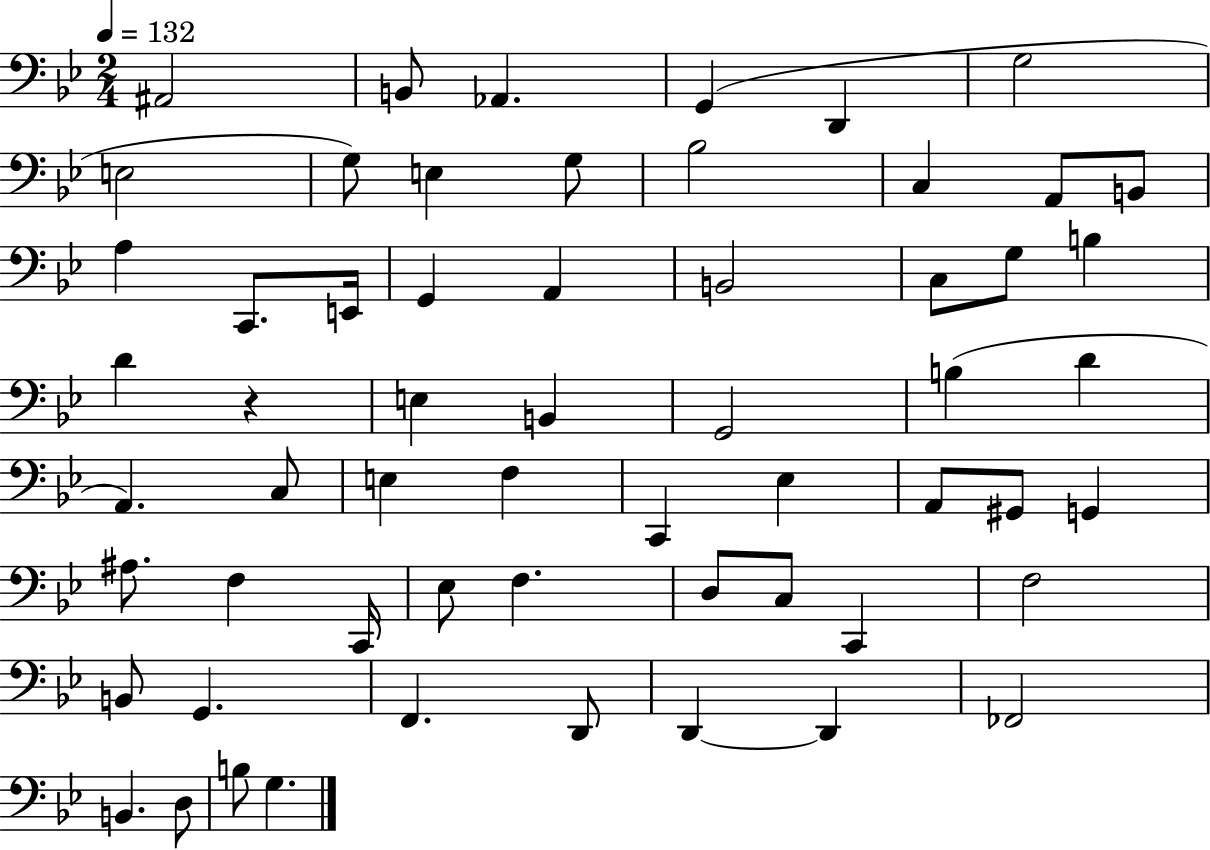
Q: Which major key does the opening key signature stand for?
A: Bb major